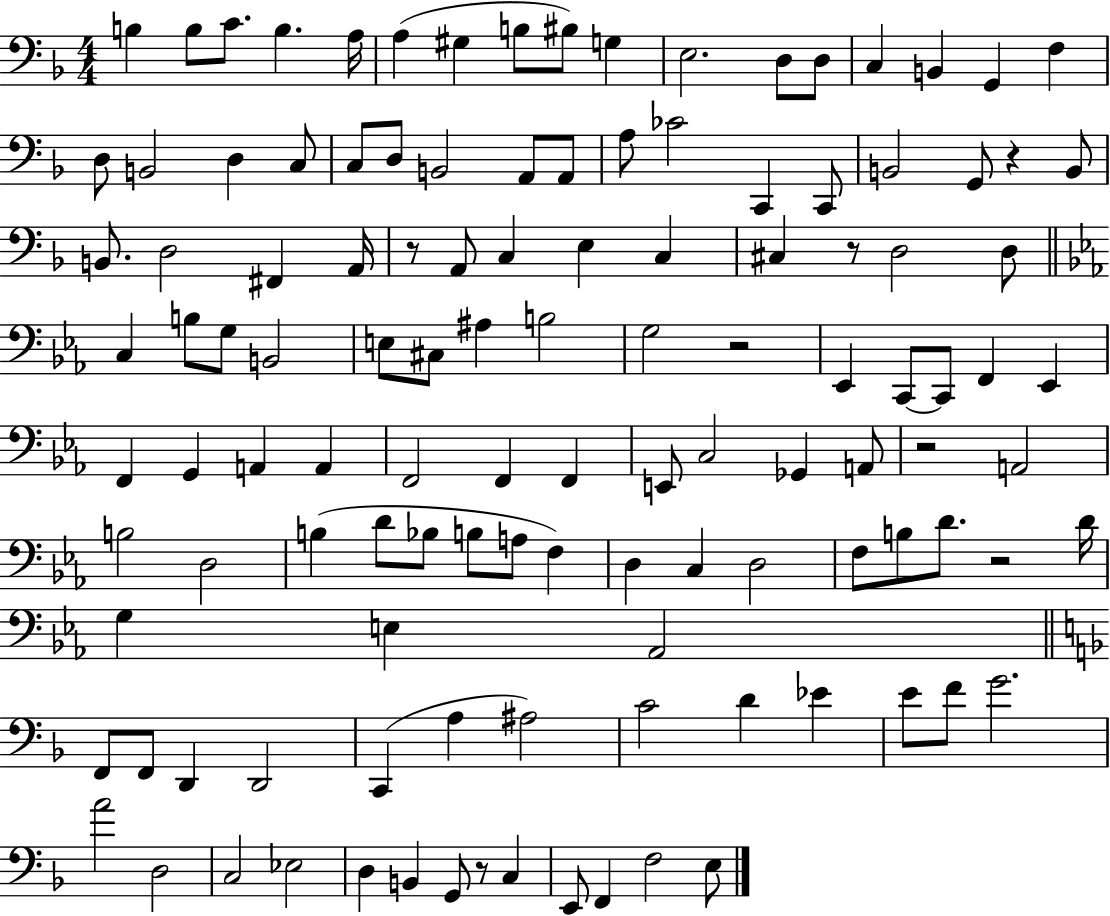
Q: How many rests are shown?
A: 7